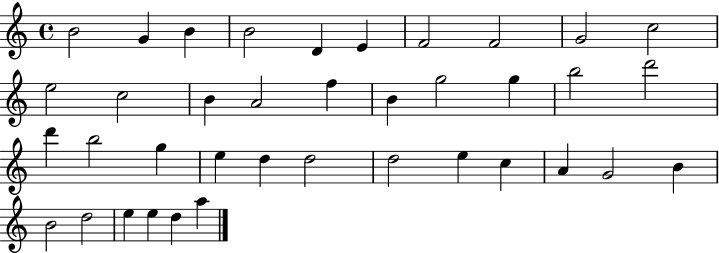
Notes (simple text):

B4/h G4/q B4/q B4/h D4/q E4/q F4/h F4/h G4/h C5/h E5/h C5/h B4/q A4/h F5/q B4/q G5/h G5/q B5/h D6/h D6/q B5/h G5/q E5/q D5/q D5/h D5/h E5/q C5/q A4/q G4/h B4/q B4/h D5/h E5/q E5/q D5/q A5/q